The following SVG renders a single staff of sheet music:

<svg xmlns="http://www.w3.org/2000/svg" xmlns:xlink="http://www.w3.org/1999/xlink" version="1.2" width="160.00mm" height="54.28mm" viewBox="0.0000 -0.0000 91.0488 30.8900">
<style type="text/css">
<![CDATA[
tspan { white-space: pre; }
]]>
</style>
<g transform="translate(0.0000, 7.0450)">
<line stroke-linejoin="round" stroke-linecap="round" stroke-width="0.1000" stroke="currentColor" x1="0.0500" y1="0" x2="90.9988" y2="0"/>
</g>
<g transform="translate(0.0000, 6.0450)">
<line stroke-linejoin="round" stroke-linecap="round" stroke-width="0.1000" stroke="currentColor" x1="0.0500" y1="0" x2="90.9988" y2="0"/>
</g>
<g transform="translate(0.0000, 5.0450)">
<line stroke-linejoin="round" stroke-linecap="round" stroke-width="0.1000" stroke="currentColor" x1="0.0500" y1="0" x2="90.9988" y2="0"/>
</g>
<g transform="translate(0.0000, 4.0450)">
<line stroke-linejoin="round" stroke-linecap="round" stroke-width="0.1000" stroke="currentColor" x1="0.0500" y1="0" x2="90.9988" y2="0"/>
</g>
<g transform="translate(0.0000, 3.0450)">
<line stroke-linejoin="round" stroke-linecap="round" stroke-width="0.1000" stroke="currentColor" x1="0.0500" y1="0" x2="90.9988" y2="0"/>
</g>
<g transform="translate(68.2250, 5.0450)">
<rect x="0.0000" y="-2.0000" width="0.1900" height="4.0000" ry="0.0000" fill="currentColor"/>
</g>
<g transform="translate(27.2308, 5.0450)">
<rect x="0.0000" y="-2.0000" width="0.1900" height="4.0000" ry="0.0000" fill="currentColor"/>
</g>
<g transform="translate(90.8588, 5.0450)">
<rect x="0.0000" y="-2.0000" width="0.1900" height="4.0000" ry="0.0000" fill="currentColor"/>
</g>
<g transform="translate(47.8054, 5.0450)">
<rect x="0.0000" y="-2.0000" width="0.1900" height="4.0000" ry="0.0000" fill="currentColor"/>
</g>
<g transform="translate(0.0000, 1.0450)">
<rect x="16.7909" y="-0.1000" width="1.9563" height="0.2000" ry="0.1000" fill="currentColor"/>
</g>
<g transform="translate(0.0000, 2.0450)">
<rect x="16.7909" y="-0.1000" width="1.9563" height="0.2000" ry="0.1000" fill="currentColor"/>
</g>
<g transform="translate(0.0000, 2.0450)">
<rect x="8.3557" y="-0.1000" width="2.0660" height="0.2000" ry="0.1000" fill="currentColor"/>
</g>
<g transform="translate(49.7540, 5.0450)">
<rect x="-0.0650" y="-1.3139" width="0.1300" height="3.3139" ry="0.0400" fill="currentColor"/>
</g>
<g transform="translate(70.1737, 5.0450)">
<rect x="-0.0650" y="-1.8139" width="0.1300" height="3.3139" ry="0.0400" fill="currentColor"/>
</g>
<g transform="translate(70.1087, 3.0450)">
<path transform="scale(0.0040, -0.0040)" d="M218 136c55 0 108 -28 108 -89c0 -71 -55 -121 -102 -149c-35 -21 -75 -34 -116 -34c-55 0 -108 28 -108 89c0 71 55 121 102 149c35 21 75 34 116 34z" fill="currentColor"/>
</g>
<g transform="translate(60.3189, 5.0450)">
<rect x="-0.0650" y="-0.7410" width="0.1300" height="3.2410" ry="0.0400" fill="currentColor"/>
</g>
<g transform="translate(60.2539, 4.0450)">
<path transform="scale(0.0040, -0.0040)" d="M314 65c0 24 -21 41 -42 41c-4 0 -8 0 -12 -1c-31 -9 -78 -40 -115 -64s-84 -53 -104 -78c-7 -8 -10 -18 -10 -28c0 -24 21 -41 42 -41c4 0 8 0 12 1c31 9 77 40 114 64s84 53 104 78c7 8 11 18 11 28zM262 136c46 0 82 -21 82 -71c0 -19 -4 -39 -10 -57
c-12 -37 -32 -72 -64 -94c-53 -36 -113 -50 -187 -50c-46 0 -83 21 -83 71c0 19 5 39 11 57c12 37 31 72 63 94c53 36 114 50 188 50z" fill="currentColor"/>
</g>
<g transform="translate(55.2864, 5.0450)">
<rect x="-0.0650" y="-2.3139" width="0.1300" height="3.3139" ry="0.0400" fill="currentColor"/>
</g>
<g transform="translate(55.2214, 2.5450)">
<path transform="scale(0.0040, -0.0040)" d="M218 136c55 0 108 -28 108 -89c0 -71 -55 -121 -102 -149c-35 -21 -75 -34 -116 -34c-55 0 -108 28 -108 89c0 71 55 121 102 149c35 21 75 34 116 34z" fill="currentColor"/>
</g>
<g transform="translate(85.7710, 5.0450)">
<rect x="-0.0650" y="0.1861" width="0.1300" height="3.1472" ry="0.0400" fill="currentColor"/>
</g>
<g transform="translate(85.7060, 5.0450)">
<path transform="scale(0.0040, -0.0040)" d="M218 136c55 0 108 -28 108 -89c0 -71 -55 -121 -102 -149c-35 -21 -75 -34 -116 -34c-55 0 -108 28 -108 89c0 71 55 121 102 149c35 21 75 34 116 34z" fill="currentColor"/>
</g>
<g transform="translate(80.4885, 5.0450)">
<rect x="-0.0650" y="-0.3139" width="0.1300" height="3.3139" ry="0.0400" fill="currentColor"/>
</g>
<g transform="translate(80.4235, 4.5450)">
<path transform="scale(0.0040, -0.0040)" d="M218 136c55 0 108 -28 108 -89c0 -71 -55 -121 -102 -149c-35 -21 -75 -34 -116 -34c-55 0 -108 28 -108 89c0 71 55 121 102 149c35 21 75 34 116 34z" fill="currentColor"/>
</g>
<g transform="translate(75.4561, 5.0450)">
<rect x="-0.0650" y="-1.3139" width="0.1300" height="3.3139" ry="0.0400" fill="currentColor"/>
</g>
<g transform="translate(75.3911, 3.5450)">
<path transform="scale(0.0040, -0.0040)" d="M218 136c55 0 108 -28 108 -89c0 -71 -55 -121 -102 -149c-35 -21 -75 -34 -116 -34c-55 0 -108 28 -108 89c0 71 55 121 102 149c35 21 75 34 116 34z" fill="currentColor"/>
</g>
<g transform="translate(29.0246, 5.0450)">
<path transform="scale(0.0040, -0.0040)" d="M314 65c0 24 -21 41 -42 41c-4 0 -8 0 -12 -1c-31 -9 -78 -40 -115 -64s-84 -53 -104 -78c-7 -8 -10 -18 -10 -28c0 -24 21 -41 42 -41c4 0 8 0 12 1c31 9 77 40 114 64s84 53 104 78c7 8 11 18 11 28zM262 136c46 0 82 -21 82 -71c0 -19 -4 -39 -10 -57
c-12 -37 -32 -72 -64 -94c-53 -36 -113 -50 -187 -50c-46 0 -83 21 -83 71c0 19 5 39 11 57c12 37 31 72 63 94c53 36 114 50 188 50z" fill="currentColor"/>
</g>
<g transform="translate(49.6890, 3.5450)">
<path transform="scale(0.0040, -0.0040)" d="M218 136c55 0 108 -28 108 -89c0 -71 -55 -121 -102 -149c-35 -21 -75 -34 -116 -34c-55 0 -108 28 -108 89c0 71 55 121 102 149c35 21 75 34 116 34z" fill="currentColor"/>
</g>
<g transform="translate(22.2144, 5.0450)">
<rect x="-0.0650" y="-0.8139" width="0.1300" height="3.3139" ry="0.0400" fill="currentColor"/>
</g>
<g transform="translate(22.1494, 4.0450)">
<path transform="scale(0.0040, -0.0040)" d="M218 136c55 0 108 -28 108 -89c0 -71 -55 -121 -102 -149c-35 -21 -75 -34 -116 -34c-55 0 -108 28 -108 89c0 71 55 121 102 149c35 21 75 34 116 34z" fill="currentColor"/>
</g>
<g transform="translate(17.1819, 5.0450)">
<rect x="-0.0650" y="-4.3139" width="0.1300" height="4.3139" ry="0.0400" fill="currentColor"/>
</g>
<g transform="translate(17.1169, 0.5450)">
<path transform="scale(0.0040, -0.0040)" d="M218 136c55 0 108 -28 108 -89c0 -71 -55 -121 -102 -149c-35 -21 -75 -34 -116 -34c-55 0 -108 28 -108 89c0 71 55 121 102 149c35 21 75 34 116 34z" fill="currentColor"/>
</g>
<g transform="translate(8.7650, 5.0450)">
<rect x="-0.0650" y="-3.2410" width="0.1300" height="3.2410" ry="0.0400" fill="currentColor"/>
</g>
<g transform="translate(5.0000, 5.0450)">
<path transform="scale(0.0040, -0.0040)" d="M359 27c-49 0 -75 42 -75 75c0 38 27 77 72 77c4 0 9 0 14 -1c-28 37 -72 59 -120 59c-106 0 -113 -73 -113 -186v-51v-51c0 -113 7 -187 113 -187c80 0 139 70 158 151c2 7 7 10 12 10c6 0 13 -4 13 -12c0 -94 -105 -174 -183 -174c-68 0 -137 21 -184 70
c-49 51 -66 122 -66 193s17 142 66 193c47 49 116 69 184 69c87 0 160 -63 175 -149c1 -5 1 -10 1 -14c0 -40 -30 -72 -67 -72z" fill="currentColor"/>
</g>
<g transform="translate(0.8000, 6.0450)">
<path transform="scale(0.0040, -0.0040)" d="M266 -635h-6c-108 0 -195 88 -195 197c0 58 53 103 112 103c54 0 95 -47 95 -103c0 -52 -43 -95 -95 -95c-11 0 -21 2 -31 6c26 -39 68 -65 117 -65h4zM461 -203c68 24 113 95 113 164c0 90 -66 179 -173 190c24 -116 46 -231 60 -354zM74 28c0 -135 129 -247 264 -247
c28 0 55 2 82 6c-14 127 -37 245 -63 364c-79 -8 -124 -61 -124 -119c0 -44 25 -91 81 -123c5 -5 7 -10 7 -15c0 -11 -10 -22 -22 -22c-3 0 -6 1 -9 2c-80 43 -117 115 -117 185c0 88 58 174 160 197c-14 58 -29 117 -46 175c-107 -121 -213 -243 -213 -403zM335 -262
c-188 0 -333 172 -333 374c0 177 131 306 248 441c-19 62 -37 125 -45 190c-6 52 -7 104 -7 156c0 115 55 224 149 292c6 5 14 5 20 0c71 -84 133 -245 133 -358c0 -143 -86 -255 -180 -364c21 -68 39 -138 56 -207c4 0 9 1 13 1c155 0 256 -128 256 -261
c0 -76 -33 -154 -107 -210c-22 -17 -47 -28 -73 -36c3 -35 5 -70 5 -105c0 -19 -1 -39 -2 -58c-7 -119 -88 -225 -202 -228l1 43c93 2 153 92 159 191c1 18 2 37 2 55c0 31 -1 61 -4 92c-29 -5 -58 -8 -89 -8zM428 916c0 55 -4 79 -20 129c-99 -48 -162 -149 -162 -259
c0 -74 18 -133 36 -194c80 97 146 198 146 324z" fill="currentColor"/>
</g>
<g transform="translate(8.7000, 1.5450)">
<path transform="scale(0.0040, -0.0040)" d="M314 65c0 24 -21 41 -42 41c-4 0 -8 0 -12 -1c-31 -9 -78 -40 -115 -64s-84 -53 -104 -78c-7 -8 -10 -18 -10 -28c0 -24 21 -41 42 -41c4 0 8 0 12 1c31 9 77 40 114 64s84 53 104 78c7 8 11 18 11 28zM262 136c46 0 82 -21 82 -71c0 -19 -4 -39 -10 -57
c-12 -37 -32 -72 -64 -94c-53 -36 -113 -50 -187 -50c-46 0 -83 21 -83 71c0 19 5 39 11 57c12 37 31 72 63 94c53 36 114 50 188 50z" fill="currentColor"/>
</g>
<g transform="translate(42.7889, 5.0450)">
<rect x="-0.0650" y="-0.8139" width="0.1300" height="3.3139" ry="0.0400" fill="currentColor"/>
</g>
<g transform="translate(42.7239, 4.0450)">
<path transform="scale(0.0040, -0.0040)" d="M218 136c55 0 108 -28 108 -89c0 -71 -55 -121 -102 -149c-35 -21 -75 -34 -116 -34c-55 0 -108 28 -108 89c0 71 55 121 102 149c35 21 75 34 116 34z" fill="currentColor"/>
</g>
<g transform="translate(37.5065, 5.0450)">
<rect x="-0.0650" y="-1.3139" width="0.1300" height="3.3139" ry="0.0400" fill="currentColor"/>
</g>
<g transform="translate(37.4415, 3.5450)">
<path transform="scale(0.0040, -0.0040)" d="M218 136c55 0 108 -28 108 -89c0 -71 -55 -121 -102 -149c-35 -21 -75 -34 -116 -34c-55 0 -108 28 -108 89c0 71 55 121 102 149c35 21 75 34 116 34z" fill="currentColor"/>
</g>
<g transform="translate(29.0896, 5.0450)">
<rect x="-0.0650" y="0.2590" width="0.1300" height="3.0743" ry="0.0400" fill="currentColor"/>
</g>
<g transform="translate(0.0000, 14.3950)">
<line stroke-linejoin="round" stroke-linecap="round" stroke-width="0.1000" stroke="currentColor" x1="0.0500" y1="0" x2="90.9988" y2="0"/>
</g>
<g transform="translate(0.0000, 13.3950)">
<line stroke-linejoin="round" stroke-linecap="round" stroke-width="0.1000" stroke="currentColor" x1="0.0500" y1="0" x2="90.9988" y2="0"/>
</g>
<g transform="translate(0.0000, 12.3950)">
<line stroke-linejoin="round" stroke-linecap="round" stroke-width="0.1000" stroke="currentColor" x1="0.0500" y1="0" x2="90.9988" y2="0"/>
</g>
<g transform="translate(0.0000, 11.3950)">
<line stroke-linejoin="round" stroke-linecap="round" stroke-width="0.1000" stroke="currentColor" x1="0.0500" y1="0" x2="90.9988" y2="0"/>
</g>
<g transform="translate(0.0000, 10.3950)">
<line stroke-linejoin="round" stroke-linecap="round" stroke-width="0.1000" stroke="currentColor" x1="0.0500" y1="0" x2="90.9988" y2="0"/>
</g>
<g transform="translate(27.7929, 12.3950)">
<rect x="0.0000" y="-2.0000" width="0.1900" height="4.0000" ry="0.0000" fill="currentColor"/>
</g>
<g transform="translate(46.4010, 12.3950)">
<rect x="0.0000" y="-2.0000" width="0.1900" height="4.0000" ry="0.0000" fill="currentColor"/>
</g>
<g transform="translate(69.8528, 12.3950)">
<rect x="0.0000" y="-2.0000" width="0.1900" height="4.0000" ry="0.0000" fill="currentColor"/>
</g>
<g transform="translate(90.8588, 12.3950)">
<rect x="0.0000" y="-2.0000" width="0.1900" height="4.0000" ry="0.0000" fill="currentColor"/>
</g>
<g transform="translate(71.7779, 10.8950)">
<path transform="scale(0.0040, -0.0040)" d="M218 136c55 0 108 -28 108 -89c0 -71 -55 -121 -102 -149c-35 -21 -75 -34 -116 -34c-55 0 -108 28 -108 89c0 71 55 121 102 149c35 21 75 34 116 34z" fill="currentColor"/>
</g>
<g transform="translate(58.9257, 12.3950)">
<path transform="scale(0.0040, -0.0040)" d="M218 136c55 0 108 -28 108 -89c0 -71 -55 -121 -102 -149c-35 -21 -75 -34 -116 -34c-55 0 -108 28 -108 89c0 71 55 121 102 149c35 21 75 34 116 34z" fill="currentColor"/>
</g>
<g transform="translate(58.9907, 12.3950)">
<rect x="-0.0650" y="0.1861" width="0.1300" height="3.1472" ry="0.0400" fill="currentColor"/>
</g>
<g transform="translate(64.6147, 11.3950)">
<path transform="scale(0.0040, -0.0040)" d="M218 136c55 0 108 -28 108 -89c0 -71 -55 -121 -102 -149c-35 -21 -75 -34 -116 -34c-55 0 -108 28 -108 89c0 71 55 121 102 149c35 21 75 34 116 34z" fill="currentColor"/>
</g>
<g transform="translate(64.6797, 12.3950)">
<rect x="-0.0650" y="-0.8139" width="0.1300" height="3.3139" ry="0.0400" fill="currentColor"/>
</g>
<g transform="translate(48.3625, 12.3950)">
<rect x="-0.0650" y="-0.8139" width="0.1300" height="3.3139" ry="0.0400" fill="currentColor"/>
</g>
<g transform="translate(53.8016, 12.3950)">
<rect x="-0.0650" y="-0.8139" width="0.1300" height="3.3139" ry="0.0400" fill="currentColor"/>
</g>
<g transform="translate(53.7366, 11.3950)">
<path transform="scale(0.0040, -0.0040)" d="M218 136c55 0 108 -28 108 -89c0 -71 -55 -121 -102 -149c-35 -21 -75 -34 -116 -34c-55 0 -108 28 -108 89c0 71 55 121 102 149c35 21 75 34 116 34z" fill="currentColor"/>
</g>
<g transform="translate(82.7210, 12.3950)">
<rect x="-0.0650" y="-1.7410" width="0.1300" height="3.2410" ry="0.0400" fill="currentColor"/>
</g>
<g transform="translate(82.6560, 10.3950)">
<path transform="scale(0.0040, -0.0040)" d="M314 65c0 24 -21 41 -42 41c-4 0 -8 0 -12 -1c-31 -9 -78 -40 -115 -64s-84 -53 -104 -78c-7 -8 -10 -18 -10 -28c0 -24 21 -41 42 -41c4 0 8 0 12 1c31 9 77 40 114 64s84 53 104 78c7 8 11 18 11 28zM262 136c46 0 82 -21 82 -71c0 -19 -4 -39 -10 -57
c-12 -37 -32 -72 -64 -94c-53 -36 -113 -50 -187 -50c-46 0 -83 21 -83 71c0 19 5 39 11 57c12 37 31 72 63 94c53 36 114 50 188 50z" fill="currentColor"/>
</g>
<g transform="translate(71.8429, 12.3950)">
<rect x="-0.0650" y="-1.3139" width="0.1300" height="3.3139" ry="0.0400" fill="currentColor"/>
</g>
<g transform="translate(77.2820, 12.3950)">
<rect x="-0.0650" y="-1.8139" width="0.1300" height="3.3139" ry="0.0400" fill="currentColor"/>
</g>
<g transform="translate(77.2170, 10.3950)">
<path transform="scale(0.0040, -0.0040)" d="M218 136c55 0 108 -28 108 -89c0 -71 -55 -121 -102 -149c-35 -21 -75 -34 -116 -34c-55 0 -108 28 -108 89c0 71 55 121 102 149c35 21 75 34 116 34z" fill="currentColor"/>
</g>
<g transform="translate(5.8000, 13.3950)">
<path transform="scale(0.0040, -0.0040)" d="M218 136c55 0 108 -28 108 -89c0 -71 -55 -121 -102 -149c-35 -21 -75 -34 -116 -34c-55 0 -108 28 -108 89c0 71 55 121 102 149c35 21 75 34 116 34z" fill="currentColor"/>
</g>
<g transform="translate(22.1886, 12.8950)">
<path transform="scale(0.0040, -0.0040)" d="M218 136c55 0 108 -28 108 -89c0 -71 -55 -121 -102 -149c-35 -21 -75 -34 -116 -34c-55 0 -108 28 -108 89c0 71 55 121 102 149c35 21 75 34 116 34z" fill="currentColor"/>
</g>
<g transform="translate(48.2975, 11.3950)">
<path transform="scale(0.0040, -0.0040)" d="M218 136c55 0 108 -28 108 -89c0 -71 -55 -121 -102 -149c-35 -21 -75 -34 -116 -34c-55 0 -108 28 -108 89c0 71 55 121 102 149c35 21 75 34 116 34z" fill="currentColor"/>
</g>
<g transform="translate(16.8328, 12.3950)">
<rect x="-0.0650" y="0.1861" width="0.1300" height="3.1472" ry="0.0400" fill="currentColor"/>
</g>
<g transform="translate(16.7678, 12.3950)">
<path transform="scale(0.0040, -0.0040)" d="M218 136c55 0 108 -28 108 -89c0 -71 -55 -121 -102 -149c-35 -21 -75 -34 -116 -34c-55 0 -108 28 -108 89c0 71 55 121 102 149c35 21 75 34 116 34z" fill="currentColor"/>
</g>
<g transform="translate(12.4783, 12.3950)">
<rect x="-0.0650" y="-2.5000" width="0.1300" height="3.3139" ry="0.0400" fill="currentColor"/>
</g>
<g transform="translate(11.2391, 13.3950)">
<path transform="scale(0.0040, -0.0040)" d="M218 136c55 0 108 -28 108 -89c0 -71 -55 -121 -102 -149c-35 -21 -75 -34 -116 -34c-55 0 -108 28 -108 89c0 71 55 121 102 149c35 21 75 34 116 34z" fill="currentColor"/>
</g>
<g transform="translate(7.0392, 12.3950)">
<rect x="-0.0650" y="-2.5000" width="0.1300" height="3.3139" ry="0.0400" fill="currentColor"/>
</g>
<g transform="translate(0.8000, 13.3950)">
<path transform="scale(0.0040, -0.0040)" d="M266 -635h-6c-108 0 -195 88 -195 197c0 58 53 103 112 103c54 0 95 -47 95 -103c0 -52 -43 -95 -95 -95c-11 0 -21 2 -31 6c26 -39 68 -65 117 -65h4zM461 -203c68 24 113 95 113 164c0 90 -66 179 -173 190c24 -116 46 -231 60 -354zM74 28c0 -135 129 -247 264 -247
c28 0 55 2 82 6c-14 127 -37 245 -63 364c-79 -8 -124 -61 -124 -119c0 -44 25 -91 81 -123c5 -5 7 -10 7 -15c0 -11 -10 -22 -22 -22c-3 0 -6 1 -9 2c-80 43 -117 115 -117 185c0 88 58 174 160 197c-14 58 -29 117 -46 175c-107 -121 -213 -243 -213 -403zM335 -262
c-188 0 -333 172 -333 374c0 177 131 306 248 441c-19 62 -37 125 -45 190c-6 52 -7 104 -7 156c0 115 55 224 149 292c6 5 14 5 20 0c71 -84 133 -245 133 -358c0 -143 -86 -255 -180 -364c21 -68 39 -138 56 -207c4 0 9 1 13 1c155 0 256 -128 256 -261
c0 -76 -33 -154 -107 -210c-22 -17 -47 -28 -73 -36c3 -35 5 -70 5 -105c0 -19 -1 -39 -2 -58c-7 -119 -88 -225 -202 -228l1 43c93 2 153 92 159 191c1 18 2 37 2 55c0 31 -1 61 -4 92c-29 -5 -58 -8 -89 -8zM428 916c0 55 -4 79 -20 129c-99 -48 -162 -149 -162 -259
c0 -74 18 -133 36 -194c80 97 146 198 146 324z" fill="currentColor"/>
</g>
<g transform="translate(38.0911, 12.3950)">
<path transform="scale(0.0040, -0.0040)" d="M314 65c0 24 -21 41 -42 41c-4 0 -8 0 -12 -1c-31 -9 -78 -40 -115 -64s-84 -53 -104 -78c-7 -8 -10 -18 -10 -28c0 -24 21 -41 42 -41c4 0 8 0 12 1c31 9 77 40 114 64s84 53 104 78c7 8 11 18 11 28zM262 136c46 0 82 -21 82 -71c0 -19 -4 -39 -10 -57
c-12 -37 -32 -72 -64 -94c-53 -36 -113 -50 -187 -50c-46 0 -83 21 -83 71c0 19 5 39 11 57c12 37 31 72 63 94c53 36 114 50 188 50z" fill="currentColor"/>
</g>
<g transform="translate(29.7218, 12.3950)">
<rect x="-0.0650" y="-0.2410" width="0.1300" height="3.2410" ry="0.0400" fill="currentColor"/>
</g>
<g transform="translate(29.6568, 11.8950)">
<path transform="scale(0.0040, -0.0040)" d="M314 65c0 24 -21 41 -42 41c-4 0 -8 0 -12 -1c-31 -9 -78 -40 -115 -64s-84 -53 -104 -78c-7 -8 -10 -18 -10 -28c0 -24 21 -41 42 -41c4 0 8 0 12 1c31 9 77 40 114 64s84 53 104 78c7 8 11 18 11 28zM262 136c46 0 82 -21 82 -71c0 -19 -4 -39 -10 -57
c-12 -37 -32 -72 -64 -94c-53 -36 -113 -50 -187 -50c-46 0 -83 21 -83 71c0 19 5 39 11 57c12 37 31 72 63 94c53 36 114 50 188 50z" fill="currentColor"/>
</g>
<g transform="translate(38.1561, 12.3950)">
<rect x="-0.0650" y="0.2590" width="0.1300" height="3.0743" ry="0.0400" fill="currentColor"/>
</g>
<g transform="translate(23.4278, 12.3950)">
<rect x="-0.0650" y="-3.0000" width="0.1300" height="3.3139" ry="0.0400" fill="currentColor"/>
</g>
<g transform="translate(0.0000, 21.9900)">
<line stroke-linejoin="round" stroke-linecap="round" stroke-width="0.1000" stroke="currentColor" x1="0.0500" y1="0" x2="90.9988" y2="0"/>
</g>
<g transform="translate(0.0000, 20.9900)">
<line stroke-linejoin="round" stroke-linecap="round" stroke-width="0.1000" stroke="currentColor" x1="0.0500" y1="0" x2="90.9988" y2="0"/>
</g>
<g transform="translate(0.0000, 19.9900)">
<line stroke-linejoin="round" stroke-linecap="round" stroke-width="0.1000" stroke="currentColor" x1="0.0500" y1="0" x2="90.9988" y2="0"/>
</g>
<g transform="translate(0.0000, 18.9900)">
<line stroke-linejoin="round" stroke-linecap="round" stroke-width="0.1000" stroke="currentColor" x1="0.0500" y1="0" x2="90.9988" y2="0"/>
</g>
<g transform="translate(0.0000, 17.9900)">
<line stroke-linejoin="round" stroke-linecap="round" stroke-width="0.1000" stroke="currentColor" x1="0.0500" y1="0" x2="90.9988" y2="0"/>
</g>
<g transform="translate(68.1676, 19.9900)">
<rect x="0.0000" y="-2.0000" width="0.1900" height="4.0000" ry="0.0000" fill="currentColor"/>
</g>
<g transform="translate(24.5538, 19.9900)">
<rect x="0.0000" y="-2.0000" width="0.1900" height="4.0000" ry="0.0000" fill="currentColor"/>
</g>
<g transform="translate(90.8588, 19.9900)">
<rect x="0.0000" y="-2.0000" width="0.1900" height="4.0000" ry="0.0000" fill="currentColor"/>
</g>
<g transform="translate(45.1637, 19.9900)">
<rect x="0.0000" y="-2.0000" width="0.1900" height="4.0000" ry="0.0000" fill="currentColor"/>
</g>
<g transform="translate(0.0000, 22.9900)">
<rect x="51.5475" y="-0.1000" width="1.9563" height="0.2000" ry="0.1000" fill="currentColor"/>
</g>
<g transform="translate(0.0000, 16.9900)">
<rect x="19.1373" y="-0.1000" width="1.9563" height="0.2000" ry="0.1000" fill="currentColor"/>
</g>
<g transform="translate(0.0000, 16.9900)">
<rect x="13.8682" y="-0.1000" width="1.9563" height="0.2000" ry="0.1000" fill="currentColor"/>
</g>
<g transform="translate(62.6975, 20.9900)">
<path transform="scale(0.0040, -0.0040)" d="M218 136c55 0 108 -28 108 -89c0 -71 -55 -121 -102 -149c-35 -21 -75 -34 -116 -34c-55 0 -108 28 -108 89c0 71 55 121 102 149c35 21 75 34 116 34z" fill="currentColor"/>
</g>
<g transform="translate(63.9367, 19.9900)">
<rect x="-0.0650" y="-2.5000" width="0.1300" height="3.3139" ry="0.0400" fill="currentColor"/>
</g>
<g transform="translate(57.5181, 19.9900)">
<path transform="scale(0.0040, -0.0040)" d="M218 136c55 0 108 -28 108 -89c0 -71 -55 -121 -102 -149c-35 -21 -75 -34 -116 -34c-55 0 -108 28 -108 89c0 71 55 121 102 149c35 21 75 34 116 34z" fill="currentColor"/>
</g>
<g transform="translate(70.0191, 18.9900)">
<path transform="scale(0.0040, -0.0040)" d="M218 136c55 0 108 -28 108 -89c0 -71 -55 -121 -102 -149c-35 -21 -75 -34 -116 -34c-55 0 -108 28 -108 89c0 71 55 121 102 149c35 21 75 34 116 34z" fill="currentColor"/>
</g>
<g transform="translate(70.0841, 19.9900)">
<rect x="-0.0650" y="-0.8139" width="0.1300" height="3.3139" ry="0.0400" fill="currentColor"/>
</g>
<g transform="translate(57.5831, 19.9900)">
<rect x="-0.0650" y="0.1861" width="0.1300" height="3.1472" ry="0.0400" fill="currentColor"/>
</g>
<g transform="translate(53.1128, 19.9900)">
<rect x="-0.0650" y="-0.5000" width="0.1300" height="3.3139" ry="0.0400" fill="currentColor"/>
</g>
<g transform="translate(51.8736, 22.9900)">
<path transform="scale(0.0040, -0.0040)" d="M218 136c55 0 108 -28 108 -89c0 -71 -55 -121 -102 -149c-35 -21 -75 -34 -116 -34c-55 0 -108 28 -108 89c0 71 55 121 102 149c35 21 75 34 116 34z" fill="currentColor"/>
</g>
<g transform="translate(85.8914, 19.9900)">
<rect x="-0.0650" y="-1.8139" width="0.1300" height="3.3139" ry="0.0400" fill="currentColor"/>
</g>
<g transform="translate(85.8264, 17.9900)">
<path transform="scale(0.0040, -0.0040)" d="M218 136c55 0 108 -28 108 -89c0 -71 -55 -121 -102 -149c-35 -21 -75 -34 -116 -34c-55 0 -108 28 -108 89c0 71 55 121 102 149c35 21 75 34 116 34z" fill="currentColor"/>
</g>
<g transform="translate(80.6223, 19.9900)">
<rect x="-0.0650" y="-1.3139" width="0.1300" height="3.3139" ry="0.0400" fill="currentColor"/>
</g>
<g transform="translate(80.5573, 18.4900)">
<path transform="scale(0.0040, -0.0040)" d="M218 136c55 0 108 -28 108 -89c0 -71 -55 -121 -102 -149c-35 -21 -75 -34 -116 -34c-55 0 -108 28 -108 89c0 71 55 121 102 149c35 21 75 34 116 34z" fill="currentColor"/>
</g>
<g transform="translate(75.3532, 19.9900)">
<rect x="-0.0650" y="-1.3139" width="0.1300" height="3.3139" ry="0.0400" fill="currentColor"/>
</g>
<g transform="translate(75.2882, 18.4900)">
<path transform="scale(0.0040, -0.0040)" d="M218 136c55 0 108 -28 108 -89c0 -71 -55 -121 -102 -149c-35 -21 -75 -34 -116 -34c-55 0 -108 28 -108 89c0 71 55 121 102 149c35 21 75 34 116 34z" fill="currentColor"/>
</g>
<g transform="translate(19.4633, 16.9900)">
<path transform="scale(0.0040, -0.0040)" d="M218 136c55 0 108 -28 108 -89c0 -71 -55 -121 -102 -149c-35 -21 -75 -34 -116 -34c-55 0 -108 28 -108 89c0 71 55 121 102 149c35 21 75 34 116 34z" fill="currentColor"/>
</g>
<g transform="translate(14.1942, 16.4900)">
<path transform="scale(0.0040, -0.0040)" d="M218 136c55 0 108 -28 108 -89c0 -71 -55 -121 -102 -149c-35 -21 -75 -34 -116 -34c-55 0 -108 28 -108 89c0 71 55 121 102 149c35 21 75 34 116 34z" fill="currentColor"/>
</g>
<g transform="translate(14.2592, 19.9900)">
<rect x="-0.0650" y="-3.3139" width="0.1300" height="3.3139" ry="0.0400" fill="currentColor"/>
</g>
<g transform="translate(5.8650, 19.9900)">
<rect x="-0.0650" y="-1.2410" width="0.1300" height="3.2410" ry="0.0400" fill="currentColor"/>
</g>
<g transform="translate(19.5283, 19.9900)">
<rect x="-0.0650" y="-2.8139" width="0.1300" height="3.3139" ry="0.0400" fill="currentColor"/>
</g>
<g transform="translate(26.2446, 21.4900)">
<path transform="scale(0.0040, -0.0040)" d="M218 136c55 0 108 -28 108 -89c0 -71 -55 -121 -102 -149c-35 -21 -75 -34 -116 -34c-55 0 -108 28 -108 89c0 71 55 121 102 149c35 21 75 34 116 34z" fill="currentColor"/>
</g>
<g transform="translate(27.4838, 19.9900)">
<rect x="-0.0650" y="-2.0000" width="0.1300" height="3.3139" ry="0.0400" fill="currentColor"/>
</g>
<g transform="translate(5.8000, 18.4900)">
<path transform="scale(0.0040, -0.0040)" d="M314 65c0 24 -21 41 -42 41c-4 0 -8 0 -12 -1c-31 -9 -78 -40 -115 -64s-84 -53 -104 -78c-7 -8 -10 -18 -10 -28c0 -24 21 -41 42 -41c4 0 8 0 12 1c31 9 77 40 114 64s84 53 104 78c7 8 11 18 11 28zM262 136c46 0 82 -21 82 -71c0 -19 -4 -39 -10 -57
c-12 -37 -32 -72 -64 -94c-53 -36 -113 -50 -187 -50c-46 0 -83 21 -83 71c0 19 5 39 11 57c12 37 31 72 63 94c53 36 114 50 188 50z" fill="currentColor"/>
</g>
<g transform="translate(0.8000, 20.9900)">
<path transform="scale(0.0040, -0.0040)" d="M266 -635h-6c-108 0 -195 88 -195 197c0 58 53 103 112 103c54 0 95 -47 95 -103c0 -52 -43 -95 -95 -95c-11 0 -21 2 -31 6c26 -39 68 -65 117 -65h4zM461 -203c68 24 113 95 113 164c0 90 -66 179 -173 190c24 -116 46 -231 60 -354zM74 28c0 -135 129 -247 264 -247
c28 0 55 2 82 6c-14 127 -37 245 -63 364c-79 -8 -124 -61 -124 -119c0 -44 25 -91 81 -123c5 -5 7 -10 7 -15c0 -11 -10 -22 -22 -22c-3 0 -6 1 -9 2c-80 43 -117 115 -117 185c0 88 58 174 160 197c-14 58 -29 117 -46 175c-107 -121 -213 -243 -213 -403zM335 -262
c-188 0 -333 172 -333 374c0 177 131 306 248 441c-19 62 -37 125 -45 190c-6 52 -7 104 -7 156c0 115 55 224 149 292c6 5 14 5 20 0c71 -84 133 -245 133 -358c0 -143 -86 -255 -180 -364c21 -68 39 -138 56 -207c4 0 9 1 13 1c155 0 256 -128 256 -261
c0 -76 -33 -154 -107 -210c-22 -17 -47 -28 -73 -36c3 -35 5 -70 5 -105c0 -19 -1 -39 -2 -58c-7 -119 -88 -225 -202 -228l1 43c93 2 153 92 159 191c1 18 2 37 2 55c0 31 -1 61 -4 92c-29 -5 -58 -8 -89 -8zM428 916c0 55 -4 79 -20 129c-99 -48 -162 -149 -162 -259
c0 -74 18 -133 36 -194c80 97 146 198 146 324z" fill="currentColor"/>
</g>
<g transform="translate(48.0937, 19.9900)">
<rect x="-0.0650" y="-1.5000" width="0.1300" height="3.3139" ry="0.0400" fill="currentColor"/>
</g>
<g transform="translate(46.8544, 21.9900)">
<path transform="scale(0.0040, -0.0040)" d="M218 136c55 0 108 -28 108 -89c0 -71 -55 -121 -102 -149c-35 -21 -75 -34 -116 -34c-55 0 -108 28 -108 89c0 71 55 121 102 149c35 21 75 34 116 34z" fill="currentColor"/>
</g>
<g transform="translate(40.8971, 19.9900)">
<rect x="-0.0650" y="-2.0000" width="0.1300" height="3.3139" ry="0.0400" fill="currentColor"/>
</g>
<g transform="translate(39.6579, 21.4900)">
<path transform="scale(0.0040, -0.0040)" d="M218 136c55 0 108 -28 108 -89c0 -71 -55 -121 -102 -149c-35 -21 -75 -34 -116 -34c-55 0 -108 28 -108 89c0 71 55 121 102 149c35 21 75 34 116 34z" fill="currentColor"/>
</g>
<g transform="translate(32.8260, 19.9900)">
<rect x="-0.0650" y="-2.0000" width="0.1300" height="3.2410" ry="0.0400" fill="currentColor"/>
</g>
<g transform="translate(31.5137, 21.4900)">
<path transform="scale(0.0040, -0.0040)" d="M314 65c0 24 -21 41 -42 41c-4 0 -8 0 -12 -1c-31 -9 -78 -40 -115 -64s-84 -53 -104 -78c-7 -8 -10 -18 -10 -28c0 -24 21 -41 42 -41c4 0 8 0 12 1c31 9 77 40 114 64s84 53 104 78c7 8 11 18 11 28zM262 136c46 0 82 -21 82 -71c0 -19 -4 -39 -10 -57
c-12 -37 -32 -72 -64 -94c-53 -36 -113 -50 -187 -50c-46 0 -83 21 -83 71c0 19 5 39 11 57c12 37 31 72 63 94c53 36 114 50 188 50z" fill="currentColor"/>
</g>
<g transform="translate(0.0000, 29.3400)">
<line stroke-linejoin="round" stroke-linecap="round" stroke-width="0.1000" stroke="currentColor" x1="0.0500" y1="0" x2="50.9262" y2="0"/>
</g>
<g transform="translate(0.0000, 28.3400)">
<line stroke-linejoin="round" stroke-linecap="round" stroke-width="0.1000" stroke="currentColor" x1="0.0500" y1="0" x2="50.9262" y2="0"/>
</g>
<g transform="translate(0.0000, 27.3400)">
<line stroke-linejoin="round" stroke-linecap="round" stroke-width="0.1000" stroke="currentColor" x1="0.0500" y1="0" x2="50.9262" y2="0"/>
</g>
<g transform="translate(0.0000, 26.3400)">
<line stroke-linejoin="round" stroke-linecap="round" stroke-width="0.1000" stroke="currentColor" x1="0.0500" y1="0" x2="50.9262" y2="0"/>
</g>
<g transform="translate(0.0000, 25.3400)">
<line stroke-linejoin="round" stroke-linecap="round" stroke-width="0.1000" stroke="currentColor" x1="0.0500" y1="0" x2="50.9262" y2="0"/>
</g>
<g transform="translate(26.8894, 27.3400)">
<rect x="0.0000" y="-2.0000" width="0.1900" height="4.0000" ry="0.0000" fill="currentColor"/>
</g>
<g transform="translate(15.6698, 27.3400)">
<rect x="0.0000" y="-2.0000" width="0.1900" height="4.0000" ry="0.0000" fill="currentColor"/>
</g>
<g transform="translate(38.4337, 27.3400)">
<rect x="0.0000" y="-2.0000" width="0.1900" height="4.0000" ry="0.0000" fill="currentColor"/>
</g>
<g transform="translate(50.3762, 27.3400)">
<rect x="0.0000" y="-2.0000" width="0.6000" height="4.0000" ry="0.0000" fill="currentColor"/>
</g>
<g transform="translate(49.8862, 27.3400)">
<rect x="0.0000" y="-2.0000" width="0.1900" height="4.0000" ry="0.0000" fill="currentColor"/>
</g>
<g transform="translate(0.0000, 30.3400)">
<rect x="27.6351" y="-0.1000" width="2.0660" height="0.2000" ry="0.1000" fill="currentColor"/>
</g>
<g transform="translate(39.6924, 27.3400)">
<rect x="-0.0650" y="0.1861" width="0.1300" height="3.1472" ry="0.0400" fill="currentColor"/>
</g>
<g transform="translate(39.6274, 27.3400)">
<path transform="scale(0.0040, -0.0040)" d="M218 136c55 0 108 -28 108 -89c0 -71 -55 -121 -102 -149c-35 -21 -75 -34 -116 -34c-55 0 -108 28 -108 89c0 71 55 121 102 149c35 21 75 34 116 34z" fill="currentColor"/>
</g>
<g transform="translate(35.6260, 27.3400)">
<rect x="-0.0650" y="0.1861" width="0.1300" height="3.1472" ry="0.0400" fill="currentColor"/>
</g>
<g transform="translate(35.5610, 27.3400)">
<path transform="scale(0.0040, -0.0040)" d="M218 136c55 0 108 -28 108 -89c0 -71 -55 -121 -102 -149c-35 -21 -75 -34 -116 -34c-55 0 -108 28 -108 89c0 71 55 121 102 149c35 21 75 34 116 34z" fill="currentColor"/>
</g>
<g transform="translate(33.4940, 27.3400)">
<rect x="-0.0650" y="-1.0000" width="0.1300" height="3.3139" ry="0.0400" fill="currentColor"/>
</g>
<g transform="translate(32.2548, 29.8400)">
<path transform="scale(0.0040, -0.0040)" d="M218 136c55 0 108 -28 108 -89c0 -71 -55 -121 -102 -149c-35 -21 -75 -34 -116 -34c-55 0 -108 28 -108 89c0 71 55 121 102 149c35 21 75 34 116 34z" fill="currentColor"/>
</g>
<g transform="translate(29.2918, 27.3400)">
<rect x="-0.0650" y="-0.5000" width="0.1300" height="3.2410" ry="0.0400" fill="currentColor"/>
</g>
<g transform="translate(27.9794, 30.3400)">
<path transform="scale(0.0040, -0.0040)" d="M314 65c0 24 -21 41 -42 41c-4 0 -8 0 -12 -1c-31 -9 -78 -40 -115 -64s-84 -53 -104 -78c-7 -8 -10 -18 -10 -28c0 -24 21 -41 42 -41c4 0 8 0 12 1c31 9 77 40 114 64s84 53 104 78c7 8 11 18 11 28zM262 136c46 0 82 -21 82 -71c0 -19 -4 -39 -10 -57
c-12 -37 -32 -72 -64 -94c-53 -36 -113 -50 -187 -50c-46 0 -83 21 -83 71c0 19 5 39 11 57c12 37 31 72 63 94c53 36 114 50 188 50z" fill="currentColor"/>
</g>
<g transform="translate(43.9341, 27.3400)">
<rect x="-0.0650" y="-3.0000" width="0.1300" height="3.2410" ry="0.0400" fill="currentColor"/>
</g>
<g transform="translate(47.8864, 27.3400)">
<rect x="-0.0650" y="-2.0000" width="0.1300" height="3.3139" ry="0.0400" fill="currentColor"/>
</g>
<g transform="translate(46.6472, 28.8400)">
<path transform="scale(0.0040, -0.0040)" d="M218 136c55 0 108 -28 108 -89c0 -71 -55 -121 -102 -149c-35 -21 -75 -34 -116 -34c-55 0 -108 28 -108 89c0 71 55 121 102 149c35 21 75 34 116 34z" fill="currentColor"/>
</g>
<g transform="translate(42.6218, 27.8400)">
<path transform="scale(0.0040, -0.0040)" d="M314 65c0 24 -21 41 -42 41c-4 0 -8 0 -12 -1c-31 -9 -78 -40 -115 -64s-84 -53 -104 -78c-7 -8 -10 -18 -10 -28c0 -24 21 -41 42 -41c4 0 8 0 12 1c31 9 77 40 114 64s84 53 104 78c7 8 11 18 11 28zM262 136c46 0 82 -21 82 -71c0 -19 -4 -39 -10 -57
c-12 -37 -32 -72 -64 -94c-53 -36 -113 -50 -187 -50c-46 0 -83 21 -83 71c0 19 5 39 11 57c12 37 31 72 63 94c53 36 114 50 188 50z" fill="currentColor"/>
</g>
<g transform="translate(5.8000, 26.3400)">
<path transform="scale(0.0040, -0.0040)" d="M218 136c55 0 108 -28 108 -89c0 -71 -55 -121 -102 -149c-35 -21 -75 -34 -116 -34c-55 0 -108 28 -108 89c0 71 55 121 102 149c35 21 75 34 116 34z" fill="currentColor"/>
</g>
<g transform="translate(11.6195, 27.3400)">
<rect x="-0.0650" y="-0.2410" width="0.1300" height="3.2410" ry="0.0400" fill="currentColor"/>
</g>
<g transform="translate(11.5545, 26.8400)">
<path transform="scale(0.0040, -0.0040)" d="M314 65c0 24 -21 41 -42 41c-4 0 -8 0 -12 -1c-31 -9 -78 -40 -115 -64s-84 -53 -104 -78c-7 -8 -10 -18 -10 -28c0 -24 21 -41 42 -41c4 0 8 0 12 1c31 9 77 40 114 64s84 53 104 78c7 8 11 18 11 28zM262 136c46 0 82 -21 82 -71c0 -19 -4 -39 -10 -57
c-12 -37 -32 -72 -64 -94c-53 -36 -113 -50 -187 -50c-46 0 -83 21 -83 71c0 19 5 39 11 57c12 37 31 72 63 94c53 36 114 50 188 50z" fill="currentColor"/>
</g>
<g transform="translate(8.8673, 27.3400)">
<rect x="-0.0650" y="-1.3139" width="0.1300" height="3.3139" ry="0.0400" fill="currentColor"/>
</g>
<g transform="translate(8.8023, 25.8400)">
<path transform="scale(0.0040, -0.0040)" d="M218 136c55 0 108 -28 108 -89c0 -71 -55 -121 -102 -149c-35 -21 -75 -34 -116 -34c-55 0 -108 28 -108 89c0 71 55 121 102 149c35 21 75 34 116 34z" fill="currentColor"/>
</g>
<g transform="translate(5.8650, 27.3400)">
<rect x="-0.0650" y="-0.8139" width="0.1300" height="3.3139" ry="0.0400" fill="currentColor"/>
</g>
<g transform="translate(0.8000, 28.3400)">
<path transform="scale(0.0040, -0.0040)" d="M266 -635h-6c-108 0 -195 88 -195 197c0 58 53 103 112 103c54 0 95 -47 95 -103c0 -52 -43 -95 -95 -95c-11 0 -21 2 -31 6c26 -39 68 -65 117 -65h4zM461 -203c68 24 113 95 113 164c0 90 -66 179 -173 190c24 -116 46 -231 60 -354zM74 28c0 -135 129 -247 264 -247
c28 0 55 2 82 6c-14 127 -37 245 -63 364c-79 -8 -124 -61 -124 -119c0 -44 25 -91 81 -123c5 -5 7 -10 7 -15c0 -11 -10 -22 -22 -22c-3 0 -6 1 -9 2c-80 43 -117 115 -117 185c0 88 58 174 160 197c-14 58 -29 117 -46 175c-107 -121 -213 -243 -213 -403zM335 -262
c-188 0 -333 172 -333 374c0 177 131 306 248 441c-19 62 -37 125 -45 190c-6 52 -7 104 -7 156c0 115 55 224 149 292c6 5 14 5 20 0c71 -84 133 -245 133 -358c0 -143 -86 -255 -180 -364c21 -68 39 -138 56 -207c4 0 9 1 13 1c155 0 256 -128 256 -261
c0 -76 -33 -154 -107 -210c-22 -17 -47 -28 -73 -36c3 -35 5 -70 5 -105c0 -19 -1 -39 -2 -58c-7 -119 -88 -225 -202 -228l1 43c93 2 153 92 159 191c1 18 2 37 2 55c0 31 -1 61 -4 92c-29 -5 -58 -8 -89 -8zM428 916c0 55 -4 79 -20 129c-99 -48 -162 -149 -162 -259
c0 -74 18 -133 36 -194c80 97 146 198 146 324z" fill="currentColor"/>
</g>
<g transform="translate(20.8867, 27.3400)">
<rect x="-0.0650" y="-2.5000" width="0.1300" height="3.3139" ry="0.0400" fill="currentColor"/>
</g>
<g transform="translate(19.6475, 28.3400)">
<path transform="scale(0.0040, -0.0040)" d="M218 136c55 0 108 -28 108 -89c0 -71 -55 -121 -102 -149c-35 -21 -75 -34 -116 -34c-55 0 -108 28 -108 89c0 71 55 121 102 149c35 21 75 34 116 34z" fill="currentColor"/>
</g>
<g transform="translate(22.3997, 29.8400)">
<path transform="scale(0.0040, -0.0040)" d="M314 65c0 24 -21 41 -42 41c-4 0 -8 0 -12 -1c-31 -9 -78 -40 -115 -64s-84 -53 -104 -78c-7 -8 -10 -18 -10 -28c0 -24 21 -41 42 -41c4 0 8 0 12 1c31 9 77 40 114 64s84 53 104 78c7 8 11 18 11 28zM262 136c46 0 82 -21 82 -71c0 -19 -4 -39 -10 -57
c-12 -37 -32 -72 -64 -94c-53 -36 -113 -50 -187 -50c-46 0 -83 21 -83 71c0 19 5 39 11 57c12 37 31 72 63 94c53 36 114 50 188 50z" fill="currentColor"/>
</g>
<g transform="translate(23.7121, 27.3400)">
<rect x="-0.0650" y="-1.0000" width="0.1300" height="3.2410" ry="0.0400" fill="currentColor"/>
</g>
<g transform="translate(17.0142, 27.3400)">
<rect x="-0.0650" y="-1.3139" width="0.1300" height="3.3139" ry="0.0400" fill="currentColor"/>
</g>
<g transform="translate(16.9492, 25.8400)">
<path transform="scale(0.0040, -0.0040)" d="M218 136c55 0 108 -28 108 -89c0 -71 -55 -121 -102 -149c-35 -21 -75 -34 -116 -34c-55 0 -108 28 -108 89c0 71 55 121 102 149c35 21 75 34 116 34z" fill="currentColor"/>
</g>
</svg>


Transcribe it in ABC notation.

X:1
T:
M:C
L:1/8
K:C
b4 d'2 d2 | B4 e2 d2 | e2 g2 d4 | f2 e2 c2 B2 |
G2 G2 B2 A2 | c4 B4 | d2 d2 B2 d2 | e2 f2 f4 |
e4 b2 a2 | F2 F4 F2 | E2 C2 B2 G2 | d2 e2 e2 f2 |
d2 e2 c4 | e2 G2 D4 | C4 D2 B2 | B2 A4 F2 |]